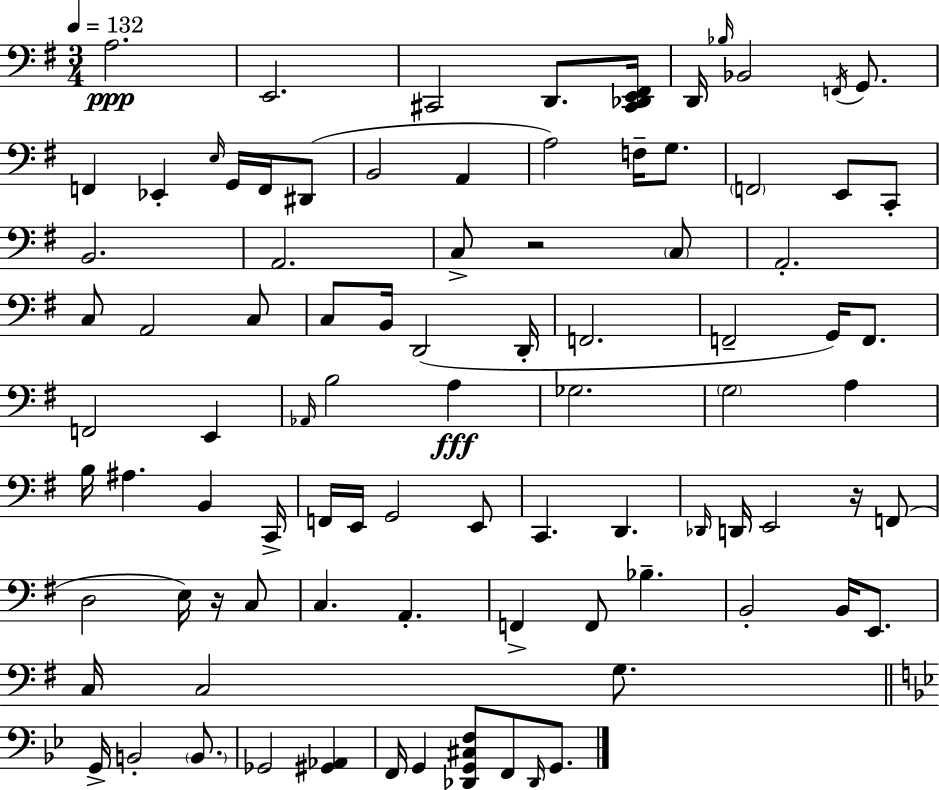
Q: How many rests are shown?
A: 3